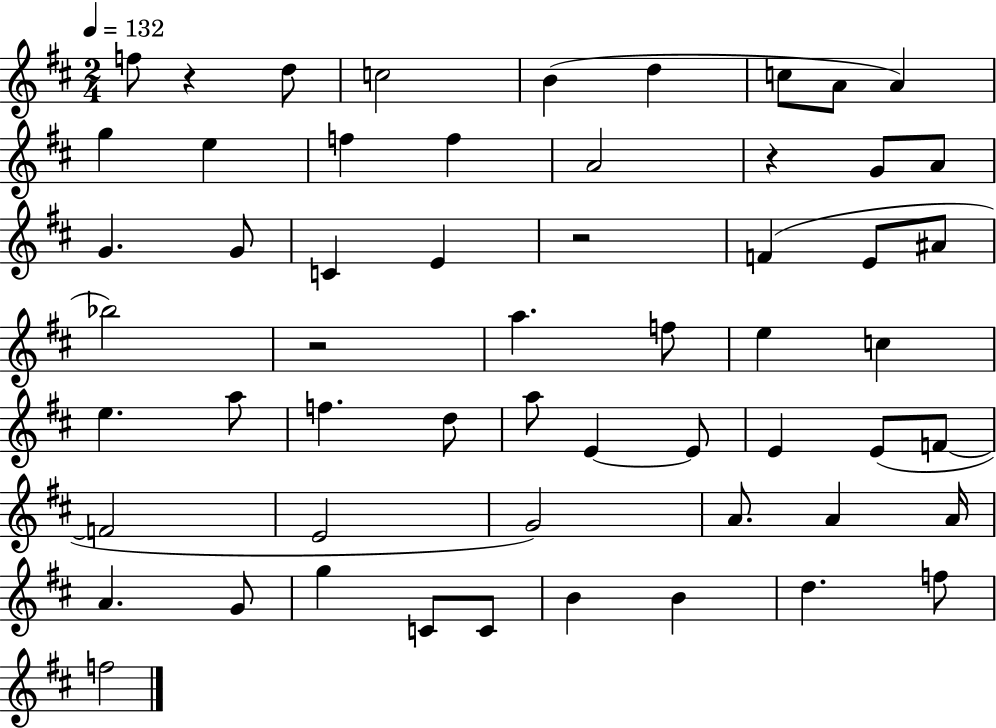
{
  \clef treble
  \numericTimeSignature
  \time 2/4
  \key d \major
  \tempo 4 = 132
  f''8 r4 d''8 | c''2 | b'4( d''4 | c''8 a'8 a'4) | \break g''4 e''4 | f''4 f''4 | a'2 | r4 g'8 a'8 | \break g'4. g'8 | c'4 e'4 | r2 | f'4( e'8 ais'8 | \break bes''2) | r2 | a''4. f''8 | e''4 c''4 | \break e''4. a''8 | f''4. d''8 | a''8 e'4~ e'8 | e'4 e'8( f'8~ | \break f'2 | e'2 | g'2) | a'8. a'4 a'16 | \break a'4. g'8 | g''4 c'8 c'8 | b'4 b'4 | d''4. f''8 | \break f''2 | \bar "|."
}